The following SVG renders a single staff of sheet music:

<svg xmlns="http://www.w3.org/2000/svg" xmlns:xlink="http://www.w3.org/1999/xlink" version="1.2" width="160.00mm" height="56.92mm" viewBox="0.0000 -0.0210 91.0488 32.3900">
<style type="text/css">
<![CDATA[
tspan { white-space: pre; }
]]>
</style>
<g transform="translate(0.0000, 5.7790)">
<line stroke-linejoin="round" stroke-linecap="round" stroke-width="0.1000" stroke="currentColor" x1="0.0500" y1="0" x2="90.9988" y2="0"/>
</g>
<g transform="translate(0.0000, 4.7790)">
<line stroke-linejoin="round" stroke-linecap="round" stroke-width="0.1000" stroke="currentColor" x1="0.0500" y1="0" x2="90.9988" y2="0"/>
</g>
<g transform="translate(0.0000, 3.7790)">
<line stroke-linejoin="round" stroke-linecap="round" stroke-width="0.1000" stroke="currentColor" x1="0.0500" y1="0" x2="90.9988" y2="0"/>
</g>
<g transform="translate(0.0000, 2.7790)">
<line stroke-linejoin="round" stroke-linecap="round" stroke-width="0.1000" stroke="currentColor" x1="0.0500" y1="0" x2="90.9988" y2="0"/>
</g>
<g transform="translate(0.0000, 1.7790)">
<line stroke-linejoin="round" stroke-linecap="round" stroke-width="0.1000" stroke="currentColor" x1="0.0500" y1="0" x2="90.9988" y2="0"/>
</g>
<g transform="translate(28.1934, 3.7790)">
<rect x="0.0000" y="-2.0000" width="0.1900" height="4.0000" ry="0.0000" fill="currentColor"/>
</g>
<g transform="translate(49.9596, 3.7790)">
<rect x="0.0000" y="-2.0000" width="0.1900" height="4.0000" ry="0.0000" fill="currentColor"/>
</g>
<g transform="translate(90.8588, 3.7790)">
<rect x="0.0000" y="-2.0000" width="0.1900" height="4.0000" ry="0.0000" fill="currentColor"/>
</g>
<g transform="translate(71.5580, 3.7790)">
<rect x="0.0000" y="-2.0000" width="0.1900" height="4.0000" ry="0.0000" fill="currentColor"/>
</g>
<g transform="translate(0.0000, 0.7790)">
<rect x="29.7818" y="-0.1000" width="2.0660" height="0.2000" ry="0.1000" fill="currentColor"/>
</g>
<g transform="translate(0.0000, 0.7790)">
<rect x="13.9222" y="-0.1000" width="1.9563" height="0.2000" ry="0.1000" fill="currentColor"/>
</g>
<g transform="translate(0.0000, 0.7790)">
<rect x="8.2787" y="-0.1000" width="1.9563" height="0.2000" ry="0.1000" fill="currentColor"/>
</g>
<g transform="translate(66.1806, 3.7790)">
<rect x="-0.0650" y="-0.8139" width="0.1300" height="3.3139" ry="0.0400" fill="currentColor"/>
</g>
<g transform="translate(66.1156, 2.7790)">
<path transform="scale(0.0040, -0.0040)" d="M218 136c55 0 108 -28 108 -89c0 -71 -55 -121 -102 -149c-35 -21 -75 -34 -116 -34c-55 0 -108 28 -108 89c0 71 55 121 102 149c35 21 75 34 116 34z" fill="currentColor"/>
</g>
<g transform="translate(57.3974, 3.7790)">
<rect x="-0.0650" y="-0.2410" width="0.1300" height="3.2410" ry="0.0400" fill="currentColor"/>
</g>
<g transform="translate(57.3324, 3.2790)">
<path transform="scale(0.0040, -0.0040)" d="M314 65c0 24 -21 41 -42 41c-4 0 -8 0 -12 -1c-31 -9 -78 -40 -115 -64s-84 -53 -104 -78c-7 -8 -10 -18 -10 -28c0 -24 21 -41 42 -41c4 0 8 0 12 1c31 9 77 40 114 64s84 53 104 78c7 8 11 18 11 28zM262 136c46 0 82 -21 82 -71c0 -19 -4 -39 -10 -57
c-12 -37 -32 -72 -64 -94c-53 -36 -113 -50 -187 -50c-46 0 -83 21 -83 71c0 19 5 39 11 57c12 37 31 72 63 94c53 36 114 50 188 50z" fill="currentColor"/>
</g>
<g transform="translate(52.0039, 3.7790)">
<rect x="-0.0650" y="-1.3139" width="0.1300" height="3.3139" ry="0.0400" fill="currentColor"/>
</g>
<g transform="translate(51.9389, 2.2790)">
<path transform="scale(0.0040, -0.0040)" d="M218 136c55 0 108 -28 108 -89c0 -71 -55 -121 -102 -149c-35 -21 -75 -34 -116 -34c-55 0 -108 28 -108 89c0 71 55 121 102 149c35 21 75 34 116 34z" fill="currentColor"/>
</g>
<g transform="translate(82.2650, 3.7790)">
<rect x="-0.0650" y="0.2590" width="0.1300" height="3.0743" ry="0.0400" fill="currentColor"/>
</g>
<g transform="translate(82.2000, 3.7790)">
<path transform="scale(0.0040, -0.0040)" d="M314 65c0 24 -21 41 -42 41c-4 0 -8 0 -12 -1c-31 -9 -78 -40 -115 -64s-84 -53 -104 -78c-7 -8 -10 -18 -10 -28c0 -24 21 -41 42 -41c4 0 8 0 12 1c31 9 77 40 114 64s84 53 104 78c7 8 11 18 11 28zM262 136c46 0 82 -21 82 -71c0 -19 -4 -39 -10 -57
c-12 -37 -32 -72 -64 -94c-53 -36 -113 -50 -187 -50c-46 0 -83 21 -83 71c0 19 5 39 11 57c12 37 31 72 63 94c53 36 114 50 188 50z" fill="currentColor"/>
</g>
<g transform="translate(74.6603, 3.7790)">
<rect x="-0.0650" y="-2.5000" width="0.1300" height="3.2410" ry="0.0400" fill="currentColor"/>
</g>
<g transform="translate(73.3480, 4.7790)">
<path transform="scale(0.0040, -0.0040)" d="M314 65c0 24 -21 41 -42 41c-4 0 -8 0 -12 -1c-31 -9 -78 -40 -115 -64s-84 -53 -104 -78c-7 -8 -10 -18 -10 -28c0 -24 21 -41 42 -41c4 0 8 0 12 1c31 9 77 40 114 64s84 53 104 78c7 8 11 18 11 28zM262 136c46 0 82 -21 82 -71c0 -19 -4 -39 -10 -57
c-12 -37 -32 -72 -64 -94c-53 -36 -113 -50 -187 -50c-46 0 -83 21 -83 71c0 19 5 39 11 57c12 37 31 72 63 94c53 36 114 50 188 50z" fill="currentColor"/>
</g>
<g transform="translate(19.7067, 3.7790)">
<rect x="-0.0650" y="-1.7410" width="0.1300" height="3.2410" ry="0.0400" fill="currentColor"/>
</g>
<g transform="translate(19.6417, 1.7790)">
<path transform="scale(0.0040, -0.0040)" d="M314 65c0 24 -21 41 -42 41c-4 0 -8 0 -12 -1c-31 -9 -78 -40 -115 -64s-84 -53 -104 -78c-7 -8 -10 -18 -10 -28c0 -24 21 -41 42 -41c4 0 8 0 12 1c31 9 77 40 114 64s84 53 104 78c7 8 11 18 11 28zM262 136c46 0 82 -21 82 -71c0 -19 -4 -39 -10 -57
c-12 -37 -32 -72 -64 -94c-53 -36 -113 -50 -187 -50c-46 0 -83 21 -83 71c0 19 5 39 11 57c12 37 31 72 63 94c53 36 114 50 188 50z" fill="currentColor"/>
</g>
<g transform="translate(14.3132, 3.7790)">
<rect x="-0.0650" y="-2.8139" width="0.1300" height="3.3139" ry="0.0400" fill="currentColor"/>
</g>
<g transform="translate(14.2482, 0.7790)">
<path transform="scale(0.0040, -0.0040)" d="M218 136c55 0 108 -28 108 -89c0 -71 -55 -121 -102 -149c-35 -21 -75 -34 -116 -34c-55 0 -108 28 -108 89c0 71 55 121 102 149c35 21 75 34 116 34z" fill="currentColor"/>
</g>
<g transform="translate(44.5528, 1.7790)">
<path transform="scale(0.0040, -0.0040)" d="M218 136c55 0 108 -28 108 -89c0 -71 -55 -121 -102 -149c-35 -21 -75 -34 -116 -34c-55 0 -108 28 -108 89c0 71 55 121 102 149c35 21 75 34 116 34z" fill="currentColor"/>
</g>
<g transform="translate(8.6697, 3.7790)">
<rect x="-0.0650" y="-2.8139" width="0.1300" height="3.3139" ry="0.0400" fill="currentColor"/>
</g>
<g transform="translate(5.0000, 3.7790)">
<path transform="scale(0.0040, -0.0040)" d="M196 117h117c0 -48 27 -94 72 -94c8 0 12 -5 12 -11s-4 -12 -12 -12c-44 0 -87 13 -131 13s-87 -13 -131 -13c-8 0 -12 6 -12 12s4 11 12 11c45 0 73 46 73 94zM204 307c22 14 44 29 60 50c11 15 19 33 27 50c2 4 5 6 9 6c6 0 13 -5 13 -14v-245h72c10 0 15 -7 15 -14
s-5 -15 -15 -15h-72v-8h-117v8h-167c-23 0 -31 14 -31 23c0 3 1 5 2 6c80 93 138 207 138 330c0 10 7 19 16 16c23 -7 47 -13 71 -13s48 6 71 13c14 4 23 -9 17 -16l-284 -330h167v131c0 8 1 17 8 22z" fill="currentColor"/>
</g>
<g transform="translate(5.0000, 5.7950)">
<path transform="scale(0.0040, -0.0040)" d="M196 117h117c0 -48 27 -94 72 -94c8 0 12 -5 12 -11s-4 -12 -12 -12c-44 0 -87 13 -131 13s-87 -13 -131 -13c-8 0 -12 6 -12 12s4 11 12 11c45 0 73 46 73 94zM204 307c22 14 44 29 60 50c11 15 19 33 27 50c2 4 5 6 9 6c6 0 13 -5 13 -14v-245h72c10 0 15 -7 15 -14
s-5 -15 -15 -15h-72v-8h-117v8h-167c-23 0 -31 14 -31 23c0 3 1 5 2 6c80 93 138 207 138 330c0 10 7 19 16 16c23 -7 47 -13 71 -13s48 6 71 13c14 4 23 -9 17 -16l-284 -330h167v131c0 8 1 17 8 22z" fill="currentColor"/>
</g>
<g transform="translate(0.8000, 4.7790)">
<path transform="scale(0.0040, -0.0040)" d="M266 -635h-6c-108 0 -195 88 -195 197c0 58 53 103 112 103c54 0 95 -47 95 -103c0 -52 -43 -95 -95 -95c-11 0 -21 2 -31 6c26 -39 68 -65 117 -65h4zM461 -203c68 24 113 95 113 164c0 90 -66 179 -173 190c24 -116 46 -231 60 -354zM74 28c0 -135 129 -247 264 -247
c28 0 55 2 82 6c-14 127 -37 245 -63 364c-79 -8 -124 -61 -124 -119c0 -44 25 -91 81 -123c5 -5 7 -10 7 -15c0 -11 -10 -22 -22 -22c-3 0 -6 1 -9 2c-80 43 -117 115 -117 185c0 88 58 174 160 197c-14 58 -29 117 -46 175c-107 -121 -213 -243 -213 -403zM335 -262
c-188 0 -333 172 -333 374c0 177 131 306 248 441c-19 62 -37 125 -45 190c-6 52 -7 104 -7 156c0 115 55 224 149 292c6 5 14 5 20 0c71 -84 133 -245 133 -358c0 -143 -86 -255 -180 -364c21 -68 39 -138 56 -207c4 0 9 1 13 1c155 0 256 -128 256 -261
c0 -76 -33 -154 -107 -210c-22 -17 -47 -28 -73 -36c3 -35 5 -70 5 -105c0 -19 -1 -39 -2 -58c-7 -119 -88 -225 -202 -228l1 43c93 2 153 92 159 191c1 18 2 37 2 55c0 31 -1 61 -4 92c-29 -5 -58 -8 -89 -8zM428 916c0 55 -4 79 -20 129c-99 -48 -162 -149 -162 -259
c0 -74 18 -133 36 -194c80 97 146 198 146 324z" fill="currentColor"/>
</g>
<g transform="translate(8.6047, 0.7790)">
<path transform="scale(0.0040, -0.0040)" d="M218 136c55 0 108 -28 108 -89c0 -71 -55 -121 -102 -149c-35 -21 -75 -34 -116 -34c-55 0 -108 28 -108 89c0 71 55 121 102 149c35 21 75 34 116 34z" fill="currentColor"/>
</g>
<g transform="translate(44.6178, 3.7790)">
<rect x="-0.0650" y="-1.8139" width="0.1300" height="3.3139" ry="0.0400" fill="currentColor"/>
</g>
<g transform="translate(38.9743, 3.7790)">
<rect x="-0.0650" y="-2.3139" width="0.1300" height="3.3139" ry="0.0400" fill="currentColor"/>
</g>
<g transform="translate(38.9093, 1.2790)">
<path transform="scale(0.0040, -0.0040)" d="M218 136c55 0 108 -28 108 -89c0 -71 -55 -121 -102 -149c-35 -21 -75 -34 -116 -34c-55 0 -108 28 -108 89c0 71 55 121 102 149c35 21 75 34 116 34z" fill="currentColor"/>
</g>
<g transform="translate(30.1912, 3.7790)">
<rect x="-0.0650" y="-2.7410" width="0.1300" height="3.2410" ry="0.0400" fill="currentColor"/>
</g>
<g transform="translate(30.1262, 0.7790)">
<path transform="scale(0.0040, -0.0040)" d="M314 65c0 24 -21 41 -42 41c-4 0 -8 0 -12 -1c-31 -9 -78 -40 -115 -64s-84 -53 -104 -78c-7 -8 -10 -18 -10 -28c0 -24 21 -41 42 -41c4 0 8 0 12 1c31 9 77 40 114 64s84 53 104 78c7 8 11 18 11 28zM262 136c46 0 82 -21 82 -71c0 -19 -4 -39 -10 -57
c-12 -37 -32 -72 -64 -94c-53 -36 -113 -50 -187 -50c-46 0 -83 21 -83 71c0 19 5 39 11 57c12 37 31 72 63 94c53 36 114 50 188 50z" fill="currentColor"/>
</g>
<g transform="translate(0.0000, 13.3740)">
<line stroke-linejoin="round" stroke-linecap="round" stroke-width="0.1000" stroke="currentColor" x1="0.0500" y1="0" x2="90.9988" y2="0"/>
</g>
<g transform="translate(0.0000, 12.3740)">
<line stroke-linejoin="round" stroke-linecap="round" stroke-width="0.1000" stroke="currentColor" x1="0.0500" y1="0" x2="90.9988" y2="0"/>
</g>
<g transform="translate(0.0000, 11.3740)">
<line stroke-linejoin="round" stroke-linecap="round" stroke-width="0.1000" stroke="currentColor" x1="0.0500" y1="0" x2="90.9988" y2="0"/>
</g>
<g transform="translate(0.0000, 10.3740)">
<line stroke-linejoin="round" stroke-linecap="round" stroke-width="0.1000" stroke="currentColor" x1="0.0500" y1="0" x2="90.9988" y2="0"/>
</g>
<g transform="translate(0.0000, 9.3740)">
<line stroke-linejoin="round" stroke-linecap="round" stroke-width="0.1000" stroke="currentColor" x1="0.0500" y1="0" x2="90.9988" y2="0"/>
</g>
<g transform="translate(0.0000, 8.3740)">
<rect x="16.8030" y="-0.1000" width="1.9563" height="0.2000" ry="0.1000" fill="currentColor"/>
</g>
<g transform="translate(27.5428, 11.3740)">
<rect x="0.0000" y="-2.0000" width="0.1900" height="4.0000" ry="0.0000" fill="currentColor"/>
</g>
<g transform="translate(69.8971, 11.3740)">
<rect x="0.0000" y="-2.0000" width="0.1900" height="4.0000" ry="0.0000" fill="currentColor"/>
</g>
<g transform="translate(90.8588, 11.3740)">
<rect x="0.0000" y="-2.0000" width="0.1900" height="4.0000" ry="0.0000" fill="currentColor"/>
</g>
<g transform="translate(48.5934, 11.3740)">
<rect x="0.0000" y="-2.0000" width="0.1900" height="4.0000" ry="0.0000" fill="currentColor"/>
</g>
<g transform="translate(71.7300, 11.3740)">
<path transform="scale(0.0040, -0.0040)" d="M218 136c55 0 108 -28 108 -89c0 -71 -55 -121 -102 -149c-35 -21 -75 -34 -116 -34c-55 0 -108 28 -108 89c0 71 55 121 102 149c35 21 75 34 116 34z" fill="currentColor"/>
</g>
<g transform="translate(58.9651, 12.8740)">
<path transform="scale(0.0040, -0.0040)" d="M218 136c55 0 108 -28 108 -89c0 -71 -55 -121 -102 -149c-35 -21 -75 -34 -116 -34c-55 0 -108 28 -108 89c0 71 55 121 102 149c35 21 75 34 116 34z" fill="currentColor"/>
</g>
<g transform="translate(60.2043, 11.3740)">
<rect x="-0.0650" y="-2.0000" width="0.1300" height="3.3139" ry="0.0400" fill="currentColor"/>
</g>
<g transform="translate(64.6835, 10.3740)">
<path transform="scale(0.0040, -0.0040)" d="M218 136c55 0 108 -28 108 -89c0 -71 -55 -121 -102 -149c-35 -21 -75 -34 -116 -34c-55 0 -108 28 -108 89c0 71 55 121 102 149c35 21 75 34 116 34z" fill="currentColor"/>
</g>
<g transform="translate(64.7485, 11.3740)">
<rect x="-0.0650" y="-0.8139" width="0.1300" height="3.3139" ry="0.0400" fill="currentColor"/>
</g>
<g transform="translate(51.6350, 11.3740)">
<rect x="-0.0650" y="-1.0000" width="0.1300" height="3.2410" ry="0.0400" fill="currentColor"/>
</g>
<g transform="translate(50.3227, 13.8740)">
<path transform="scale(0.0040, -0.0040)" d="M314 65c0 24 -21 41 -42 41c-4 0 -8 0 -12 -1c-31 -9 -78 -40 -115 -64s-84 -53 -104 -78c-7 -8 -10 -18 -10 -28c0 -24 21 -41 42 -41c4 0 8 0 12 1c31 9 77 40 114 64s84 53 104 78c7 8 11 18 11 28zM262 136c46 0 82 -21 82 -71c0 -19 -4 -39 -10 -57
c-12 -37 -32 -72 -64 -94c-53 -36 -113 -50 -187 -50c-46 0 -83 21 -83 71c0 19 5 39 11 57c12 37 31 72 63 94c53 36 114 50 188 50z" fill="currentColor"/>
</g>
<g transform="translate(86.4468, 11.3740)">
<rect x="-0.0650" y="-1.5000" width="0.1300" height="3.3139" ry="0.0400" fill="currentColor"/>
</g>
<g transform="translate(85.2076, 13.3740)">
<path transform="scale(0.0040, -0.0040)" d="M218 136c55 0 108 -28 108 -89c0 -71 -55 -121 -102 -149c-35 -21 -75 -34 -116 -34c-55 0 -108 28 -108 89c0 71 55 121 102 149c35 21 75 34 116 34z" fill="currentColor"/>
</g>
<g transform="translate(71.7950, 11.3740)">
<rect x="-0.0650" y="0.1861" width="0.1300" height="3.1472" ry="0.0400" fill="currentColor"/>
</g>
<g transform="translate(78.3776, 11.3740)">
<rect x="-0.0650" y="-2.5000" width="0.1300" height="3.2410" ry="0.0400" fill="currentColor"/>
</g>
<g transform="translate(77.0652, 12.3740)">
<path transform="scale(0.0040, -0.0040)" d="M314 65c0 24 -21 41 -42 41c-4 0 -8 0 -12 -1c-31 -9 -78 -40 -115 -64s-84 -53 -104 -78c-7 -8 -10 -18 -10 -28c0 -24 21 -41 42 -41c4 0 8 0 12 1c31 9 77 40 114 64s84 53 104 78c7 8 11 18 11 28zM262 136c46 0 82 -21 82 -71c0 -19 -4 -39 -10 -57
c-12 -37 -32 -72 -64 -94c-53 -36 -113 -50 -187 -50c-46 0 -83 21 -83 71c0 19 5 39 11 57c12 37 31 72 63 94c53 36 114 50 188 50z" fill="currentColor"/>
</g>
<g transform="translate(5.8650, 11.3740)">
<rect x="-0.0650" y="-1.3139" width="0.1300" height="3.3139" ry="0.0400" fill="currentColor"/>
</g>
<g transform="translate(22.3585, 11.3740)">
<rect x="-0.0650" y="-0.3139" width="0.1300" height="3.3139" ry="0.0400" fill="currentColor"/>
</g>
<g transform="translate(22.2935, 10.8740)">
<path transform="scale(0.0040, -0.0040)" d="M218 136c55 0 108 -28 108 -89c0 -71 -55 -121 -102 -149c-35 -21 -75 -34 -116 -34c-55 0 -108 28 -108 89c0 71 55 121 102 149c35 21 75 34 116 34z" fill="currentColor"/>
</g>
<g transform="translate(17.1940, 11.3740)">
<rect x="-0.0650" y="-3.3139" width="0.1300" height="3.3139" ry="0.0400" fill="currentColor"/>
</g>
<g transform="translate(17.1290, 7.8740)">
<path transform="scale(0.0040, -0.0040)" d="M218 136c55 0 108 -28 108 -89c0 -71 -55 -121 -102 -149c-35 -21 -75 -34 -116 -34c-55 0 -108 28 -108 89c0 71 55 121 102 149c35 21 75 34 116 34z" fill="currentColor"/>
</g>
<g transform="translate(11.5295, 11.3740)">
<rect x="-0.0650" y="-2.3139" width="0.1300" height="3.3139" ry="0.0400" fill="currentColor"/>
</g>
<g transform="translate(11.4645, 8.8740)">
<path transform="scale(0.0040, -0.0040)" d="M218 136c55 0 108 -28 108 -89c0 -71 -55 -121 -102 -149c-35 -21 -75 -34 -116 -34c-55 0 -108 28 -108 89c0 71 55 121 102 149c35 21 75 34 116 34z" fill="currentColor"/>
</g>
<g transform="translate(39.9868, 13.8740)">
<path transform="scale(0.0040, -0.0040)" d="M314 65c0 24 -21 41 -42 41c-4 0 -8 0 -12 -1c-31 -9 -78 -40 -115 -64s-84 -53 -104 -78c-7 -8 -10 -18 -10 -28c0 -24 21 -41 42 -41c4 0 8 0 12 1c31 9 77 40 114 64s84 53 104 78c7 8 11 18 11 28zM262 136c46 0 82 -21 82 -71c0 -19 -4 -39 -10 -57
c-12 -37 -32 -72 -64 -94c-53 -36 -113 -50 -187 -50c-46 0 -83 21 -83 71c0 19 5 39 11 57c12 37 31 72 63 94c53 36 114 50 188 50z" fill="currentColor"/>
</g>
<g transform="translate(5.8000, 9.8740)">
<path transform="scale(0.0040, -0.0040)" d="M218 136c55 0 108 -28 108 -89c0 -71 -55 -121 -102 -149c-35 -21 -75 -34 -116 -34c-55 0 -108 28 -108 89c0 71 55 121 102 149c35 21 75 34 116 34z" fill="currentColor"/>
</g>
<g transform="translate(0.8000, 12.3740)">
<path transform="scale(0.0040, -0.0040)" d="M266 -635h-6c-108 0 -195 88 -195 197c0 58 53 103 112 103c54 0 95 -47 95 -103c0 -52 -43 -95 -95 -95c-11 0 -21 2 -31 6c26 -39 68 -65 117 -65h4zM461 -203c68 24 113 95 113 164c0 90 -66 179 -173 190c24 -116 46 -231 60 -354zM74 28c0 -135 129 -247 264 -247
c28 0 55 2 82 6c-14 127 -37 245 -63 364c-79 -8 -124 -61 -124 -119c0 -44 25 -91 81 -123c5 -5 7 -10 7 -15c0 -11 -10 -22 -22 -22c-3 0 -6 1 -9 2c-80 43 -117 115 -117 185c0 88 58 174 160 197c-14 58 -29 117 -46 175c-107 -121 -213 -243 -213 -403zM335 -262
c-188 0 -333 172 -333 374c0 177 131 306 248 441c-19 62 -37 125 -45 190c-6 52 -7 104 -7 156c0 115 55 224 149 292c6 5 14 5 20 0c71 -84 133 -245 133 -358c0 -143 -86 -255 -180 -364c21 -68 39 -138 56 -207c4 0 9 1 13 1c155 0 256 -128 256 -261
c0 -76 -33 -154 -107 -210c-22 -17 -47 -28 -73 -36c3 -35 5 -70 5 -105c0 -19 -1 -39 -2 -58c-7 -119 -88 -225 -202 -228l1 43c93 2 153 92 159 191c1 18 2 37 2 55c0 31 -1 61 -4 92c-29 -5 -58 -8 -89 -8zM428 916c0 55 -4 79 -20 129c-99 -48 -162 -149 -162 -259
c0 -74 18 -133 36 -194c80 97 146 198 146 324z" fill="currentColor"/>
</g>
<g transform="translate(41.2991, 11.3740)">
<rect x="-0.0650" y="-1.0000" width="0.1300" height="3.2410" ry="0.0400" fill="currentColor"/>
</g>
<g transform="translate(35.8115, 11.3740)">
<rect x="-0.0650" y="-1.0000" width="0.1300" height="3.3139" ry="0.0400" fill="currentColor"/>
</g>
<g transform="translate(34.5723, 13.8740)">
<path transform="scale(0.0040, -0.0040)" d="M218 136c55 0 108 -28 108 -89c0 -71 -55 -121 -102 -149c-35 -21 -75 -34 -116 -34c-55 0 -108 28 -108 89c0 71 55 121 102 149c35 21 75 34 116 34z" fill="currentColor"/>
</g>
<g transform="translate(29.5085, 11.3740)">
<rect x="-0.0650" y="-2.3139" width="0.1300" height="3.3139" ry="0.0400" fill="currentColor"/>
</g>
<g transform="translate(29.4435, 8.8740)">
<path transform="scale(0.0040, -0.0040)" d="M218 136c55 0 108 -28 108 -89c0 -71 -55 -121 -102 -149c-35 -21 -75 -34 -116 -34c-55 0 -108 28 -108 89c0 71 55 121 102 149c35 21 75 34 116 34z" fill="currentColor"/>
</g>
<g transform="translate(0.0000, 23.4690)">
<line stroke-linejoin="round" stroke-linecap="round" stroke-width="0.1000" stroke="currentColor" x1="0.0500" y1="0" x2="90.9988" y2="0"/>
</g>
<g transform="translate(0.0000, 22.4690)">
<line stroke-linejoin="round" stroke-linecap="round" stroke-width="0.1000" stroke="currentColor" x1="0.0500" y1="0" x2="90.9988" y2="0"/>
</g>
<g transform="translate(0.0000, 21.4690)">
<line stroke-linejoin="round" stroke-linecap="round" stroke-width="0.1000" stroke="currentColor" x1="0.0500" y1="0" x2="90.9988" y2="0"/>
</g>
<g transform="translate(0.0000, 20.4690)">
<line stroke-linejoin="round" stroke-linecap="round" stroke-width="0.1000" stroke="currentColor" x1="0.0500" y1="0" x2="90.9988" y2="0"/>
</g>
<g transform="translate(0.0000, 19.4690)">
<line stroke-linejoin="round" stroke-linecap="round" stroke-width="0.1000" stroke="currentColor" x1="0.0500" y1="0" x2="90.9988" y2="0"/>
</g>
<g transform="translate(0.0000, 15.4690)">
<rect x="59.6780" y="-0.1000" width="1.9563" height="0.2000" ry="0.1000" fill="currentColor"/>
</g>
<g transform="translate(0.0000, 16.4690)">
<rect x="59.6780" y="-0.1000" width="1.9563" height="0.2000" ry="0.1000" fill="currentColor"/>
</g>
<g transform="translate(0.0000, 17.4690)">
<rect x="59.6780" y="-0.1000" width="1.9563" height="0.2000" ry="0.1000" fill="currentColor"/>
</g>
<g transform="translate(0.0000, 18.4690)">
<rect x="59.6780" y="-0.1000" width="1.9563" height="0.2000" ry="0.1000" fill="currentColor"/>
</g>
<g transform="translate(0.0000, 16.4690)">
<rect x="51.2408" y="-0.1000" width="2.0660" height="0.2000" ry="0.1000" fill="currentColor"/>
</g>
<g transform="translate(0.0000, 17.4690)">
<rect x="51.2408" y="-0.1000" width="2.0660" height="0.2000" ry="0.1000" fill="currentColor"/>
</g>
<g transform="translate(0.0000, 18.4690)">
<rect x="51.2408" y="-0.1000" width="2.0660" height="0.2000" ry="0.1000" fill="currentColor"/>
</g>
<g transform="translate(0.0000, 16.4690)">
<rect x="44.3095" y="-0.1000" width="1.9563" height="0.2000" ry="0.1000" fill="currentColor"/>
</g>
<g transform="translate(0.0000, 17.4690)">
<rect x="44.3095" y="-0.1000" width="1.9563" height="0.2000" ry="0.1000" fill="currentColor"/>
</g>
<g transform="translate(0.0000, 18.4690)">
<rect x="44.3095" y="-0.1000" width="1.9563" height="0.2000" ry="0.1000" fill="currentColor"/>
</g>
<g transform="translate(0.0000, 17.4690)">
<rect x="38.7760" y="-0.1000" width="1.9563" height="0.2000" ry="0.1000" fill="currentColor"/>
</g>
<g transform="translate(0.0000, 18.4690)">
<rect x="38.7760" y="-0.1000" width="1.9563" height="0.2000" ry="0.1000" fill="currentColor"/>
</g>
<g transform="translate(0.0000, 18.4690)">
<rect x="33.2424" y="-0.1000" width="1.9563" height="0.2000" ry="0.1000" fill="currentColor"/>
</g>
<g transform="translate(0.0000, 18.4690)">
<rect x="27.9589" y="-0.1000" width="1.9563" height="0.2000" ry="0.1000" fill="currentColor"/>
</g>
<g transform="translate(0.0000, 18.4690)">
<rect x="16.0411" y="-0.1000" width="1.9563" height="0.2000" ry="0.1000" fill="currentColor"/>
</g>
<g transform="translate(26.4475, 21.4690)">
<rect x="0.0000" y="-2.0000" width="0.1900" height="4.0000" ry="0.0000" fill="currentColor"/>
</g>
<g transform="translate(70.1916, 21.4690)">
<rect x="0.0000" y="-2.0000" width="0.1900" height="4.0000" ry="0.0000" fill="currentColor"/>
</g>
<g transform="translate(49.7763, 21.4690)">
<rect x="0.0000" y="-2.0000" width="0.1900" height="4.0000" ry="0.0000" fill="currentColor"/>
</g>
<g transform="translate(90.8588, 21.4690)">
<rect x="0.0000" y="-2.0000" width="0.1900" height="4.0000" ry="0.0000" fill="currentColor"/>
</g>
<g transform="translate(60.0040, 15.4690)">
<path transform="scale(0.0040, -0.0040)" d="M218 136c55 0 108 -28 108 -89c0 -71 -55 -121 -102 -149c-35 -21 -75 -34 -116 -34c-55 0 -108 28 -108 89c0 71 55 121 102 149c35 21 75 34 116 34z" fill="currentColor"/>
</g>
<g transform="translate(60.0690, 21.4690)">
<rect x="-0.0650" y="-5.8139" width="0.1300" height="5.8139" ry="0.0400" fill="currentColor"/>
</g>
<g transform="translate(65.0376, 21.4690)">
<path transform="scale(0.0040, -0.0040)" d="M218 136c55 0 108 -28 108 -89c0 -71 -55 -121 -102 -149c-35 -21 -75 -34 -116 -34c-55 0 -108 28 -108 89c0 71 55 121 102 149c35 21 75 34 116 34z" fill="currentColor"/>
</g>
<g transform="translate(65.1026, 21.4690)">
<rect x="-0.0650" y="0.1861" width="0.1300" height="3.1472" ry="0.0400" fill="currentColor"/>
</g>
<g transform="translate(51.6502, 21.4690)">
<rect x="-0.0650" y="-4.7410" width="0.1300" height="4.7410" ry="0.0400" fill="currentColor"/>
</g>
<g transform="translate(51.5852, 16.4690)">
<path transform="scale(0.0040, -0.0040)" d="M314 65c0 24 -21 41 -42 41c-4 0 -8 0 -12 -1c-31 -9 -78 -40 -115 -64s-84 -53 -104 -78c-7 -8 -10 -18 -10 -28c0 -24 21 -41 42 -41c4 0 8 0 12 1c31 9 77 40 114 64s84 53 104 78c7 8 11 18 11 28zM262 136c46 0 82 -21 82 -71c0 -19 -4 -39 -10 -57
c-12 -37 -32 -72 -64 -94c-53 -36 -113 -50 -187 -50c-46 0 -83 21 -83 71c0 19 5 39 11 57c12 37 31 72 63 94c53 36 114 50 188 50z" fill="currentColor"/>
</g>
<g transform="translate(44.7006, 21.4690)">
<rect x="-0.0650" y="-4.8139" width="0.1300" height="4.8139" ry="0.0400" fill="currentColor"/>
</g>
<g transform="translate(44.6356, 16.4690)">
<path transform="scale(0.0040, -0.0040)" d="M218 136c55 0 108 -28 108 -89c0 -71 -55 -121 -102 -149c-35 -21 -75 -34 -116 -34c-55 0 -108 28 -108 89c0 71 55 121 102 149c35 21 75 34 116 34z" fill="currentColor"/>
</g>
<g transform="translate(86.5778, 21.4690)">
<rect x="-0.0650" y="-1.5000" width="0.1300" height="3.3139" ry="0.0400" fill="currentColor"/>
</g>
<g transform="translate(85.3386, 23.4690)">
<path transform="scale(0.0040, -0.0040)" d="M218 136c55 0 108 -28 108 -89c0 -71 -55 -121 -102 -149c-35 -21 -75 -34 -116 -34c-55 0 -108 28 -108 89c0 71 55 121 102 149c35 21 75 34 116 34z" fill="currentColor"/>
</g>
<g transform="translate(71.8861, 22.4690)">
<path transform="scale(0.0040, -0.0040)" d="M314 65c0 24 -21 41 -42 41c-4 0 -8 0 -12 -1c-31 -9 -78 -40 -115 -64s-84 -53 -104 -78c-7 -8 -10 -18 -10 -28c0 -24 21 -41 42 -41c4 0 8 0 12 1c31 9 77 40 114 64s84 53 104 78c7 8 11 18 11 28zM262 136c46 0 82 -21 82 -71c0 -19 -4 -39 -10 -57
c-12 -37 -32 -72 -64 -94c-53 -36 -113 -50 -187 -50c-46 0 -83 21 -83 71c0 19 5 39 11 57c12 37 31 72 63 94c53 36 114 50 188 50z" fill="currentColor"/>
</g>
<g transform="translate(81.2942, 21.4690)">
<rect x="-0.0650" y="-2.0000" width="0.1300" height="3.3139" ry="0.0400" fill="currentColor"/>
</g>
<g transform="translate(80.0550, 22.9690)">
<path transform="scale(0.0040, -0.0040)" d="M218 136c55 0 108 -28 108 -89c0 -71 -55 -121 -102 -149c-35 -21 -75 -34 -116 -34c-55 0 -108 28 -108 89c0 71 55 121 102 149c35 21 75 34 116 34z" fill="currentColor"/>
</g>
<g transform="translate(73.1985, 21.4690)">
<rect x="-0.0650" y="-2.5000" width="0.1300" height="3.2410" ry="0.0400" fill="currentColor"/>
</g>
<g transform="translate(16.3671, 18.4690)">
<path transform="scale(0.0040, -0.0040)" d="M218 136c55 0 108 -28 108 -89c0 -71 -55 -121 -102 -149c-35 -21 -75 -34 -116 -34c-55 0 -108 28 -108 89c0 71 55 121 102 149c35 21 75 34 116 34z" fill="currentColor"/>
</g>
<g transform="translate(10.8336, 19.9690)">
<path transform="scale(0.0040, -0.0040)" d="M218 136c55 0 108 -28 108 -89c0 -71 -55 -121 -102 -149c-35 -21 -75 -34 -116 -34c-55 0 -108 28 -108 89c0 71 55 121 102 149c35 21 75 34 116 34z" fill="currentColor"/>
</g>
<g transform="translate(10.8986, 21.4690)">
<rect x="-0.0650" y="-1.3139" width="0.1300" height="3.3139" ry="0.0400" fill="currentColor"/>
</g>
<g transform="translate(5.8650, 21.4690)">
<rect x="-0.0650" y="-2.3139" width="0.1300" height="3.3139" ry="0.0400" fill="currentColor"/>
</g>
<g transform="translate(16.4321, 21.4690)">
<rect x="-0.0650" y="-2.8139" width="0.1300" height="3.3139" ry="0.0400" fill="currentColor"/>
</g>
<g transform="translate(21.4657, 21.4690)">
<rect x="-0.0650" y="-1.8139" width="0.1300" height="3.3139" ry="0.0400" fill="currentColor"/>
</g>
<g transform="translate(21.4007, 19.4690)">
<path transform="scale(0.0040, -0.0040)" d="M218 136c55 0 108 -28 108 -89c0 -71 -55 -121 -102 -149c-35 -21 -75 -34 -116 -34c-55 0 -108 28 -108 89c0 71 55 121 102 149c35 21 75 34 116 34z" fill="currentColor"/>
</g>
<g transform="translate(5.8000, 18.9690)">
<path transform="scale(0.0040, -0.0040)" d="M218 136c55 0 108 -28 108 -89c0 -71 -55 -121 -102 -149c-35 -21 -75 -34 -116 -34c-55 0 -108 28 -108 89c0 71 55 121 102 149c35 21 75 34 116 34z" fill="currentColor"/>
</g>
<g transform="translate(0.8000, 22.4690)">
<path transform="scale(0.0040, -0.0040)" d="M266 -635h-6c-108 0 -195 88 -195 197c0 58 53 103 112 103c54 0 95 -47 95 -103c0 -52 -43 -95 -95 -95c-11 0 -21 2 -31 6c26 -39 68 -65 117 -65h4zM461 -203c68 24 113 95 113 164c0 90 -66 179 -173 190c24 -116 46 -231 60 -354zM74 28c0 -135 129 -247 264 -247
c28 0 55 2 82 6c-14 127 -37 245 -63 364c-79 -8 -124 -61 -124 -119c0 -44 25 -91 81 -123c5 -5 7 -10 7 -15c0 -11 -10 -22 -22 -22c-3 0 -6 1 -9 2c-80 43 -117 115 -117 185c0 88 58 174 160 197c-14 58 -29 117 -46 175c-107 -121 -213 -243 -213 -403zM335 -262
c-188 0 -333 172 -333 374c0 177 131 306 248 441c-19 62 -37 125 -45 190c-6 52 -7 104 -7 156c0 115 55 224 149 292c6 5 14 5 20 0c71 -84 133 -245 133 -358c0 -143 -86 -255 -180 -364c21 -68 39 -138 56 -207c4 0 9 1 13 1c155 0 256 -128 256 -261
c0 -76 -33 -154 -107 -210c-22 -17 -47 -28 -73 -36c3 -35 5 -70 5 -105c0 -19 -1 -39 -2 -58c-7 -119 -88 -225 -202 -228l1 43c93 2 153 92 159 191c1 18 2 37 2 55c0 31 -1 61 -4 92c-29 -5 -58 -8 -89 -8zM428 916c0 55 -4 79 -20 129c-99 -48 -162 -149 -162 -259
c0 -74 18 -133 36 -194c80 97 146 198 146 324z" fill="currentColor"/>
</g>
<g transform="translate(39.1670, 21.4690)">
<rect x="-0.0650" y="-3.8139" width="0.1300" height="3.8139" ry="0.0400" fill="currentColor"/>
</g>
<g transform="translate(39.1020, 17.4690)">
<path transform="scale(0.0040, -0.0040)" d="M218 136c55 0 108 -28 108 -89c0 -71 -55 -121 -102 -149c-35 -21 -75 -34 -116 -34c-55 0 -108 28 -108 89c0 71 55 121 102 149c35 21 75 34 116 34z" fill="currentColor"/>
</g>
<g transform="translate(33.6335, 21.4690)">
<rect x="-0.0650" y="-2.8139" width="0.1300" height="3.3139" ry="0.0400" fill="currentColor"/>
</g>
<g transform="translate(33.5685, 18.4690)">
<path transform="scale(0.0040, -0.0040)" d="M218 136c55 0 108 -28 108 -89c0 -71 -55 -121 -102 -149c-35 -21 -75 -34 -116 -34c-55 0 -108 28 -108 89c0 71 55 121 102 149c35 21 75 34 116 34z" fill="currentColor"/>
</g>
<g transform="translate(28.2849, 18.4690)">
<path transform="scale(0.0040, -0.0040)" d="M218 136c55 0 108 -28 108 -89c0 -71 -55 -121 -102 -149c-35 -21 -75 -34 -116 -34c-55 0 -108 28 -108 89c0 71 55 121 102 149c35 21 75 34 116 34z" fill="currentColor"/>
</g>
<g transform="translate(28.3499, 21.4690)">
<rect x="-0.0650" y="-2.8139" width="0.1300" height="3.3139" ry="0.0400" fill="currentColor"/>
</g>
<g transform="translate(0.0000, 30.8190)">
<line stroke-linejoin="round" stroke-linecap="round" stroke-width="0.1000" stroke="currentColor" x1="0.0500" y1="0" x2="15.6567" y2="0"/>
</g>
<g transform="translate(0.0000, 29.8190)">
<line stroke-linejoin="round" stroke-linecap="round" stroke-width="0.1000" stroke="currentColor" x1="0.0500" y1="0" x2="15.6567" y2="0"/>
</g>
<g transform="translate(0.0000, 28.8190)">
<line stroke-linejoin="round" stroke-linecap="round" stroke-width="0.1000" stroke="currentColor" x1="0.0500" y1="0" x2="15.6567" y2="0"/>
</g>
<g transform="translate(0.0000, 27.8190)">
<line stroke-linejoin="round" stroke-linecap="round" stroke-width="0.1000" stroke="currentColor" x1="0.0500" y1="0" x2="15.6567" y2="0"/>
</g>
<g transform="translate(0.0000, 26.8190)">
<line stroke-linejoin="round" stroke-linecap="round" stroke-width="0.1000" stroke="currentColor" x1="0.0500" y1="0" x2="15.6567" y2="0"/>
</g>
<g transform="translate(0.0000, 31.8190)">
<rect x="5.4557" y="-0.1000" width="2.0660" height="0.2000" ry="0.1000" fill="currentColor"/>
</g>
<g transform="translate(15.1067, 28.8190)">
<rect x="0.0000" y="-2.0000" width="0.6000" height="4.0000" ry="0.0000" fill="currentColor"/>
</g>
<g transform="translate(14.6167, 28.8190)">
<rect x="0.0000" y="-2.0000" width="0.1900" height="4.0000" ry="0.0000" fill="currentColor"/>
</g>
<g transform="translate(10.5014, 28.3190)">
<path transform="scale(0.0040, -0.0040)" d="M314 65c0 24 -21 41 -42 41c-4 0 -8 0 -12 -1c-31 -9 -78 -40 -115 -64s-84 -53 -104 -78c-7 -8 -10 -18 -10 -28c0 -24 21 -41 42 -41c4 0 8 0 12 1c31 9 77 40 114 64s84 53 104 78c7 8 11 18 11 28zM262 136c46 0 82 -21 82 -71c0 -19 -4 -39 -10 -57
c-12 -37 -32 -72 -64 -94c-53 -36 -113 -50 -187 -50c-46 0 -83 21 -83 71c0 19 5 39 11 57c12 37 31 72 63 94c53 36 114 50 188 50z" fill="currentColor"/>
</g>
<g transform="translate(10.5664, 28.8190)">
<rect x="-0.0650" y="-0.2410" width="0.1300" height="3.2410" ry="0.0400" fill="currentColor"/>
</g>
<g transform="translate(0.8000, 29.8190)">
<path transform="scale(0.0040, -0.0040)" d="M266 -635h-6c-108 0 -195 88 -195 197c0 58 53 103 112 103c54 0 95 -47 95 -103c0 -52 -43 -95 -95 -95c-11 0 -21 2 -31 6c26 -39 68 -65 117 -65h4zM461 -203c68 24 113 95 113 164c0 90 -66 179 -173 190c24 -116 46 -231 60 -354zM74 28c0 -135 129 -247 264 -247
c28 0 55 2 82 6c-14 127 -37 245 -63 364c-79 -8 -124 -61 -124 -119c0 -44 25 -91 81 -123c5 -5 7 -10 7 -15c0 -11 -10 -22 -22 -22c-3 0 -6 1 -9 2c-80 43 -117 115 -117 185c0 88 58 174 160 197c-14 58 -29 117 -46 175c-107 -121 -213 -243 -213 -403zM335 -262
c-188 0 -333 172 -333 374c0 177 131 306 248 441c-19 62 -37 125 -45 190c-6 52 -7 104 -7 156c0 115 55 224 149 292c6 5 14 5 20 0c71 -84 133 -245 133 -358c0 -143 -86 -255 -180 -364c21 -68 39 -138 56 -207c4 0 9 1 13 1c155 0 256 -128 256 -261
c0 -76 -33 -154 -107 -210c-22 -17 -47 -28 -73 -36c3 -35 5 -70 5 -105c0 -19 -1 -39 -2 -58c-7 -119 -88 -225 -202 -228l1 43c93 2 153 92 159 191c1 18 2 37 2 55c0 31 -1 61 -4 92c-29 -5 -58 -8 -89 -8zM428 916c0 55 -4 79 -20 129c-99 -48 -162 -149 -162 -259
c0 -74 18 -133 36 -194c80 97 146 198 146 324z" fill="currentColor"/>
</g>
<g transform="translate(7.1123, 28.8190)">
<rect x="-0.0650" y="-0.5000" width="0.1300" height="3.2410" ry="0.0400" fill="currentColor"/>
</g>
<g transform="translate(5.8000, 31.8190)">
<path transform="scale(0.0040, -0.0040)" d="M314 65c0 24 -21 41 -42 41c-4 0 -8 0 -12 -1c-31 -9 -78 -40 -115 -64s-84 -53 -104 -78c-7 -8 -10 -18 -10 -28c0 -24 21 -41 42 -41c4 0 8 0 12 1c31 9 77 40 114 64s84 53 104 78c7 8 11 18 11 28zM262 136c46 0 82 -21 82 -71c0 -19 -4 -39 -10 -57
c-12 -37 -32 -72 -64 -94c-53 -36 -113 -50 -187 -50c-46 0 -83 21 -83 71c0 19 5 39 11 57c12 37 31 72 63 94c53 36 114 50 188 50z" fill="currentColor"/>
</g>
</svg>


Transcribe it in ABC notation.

X:1
T:
M:4/4
L:1/8
K:C
a2 a2 f4 | a4 g2 f2 | e2 c4 d2 | G4 B4 |
e2 g2 b2 c2 | g2 D2 D4 | D4 F2 d2 | B2 G4 E2 |
g2 e2 a2 f2 | a2 a2 c'2 e'2 | e'4 g'2 B2 | G4 F2 E2 |
C4 c4 |]